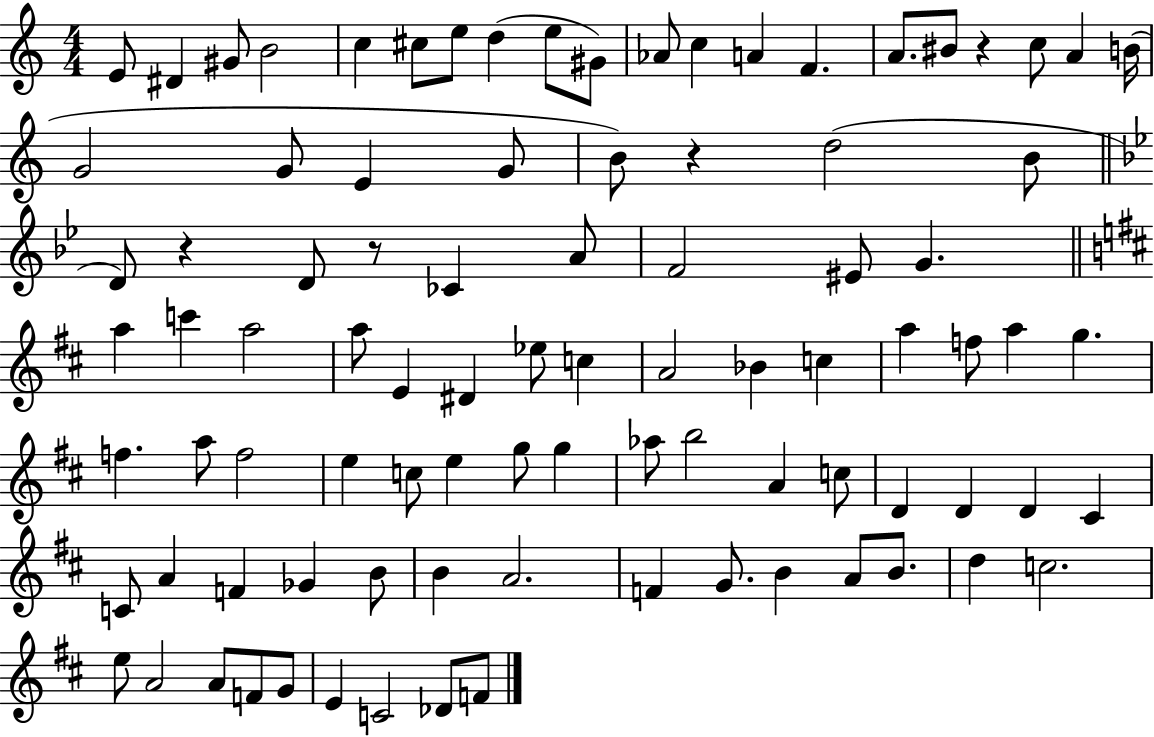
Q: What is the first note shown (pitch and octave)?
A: E4